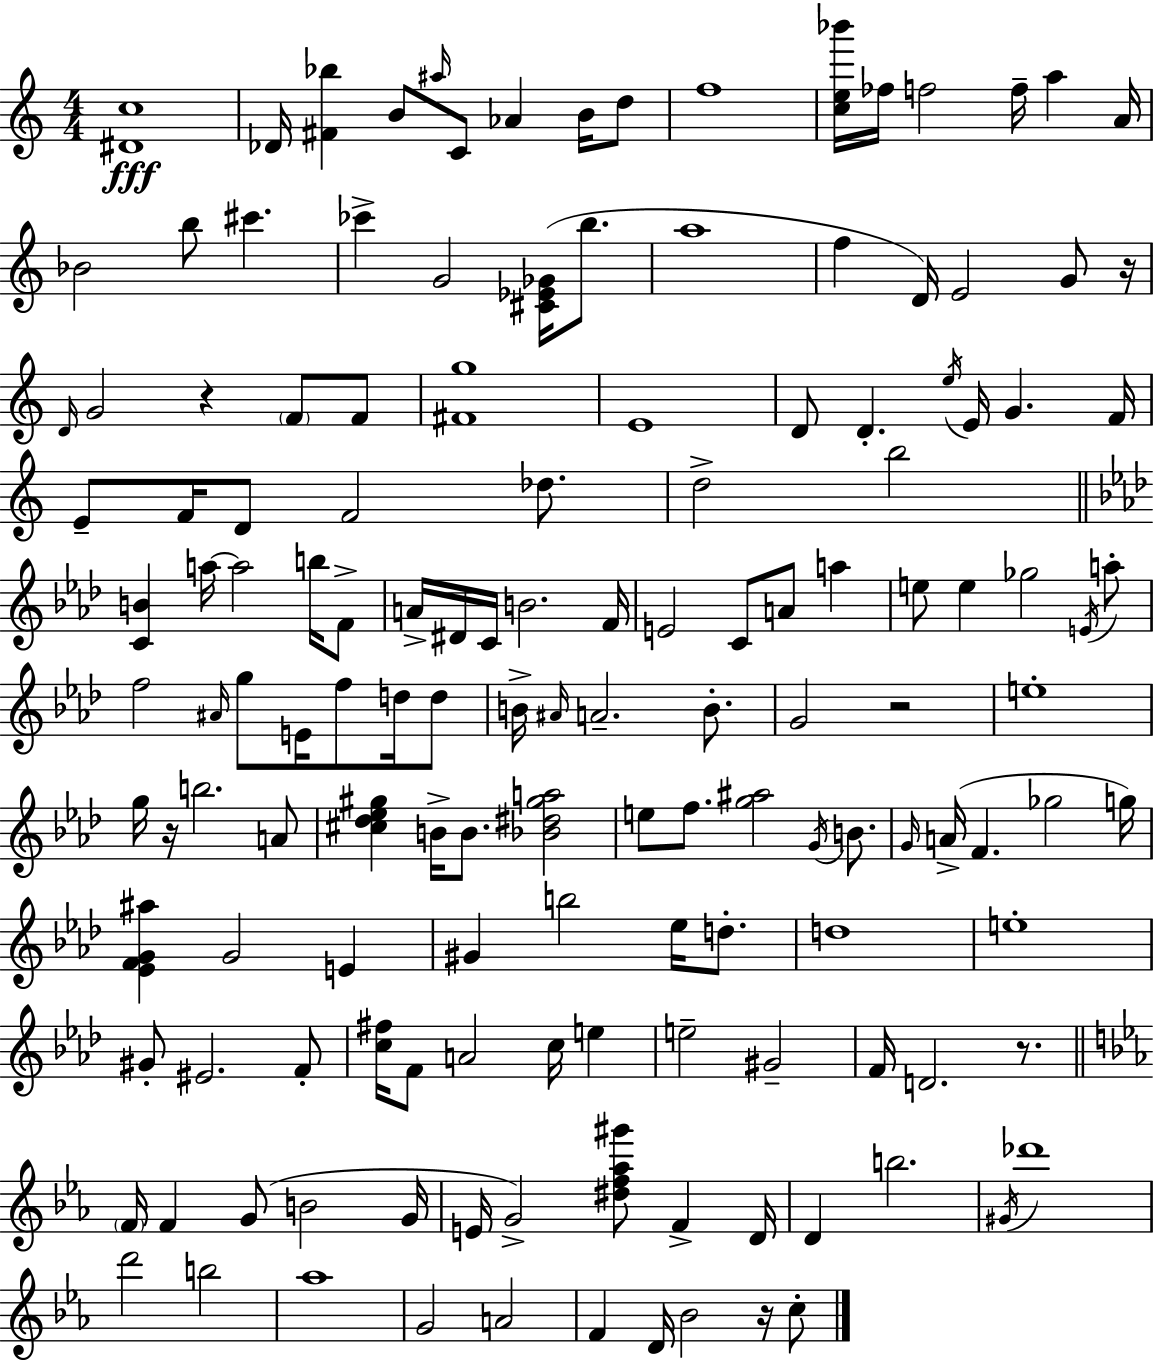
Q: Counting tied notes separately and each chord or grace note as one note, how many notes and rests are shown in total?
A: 146